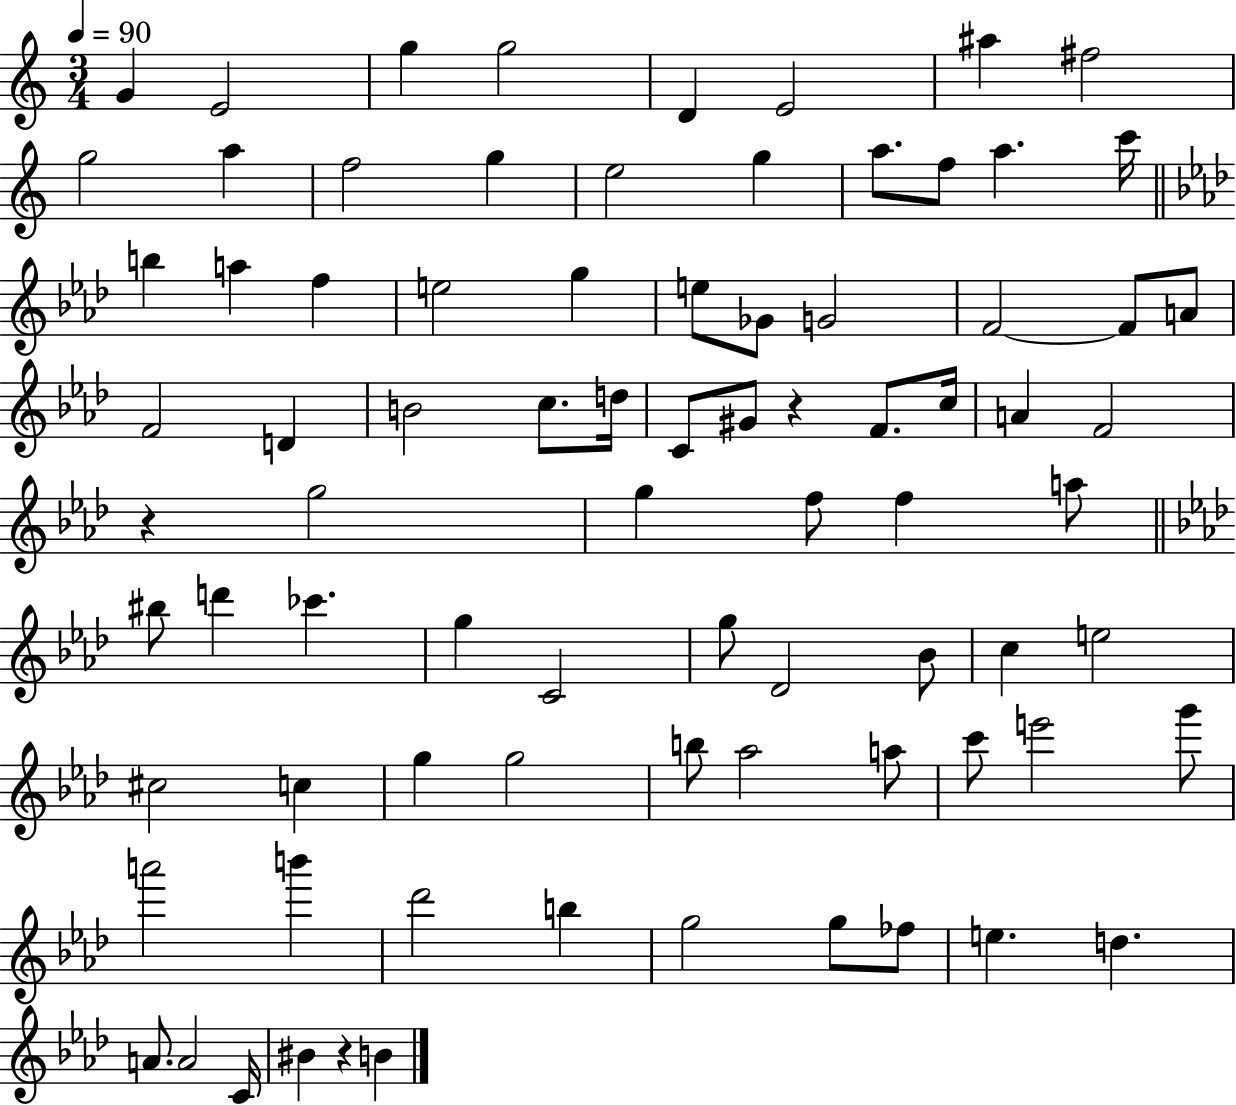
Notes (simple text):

G4/q E4/h G5/q G5/h D4/q E4/h A#5/q F#5/h G5/h A5/q F5/h G5/q E5/h G5/q A5/e. F5/e A5/q. C6/s B5/q A5/q F5/q E5/h G5/q E5/e Gb4/e G4/h F4/h F4/e A4/e F4/h D4/q B4/h C5/e. D5/s C4/e G#4/e R/q F4/e. C5/s A4/q F4/h R/q G5/h G5/q F5/e F5/q A5/e B#5/e D6/q Cb6/q. G5/q C4/h G5/e Db4/h Bb4/e C5/q E5/h C#5/h C5/q G5/q G5/h B5/e Ab5/h A5/e C6/e E6/h G6/e A6/h B6/q Db6/h B5/q G5/h G5/e Fb5/e E5/q. D5/q. A4/e. A4/h C4/s B#4/q R/q B4/q